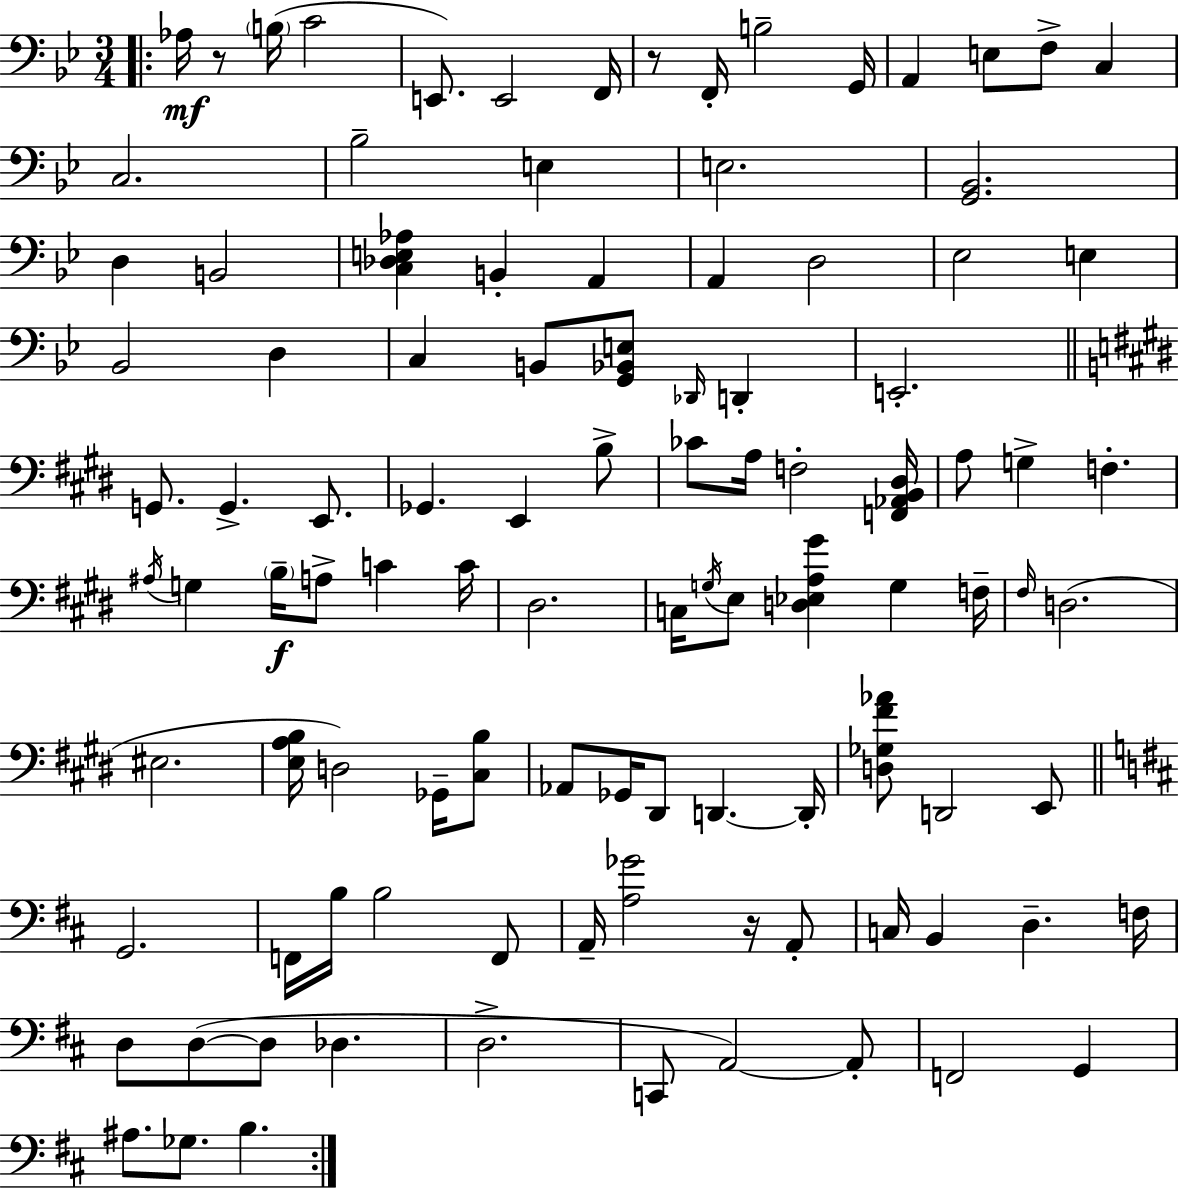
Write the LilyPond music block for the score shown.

{
  \clef bass
  \numericTimeSignature
  \time 3/4
  \key bes \major
  \repeat volta 2 { \bar ".|:" aes16\mf r8 \parenthesize b16( c'2 | e,8.) e,2 f,16 | r8 f,16-. b2-- g,16 | a,4 e8 f8-> c4 | \break c2. | bes2-- e4 | e2. | <g, bes,>2. | \break d4 b,2 | <c des e aes>4 b,4-. a,4 | a,4 d2 | ees2 e4 | \break bes,2 d4 | c4 b,8 <g, bes, e>8 \grace { des,16 } d,4-. | e,2.-. | \bar "||" \break \key e \major g,8. g,4.-> e,8. | ges,4. e,4 b8-> | ces'8 a16 f2-. <f, aes, b, dis>16 | a8 g4-> f4.-. | \break \acciaccatura { ais16 } g4 \parenthesize b16--\f a8-> c'4 c'16 | dis2. | c16 \acciaccatura { g16 } e8 <d ees a gis'>4 g4 f16-- | \grace { fis16 } d2.( | \break eis2. | <e a b>16 d2) ges,16-- <cis b>8 | aes,8 ges,16 dis,8 d,4.~ d,16-. | <d ges fis' aes'>8 d,2 e,8 | \break \bar "||" \break \key d \major g,2. | f,16 b16 b2 f,8 | a,16-- <a ges'>2 r16 a,8-. | c16 b,4 d4.-- f16 | \break d8 d8~( d8 des4. | d2.-> | c,8 a,2~) a,8-. | f,2 g,4 | \break ais8. ges8. b4. | }
}